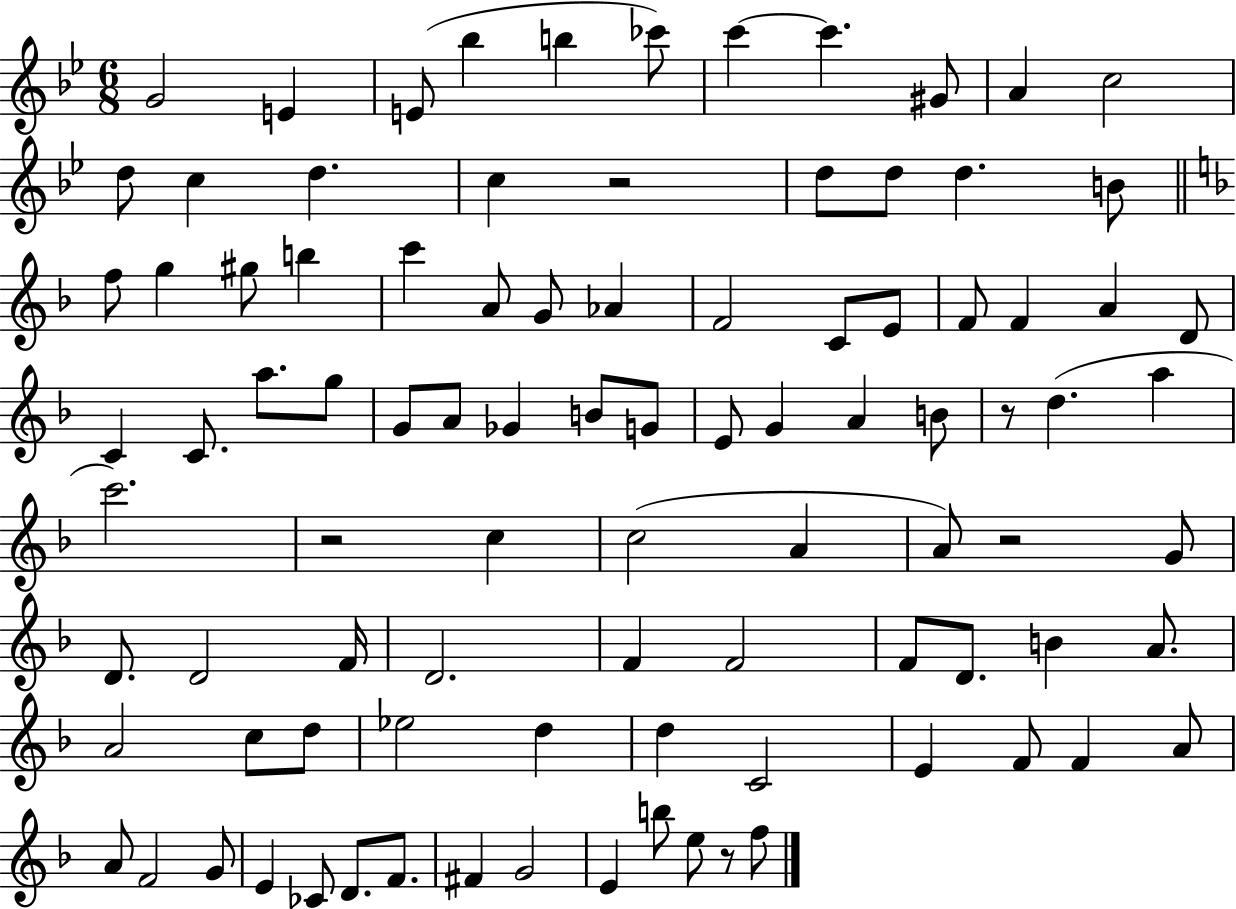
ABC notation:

X:1
T:
M:6/8
L:1/8
K:Bb
G4 =E2 | (=E b2 =b2 _c') | c'2- c'3 ^G | A2 c4 |
d c2 d3 | c2 z4 | d d d3 =B ||
K:Dm
f g2 ^g =b2 | c'2 A G _A2 | F4 C E | F F2 A2 D |
C2 C3/2 a3/2 g | G A _G2 =B =G | E G2 A2 =B | z (d3 a2 |
c'6) | z4 c2 | (c4 A2 | A) z4 G |
D3/2 D4 F/2 | D6 | F2 F4 | F D3/2 =B2 A3/2 |
A4 c d | _e4 d2 | d2 C4 | E2 F F2 A |
A F4 G | E2 _C D3/2 F3/2 | ^F2 G4 | E2 =b e z f |]